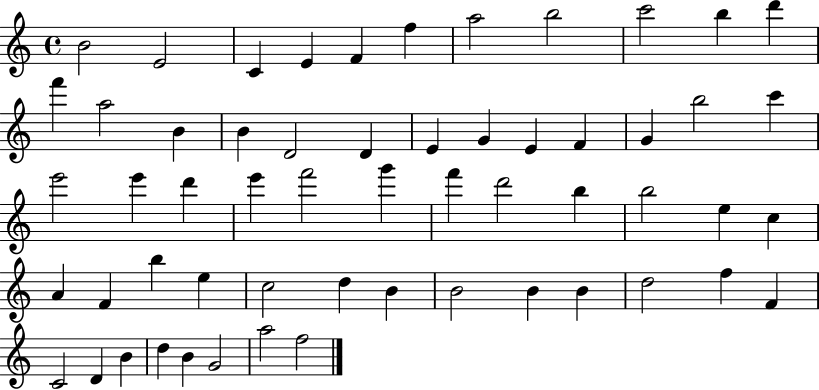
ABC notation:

X:1
T:
M:C
L:1/8
K:C
B4 E4 | C2 E2 F2 f2 | a4 b4 | c'4 b2 d'2 |
f'2 a4 B2 | B2 D4 D2 | E2 G2 E2 F2 | G2 b4 c'2 |
e'4 e'2 d'2 | e'2 f'4 g'2 | f'2 d'4 b2 | b4 e2 c2 |
A2 F2 b2 e2 | c4 d2 B2 | B4 B2 B2 | d4 f2 F2 |
C4 D2 B2 | d2 B2 G4 | a4 f4 |]